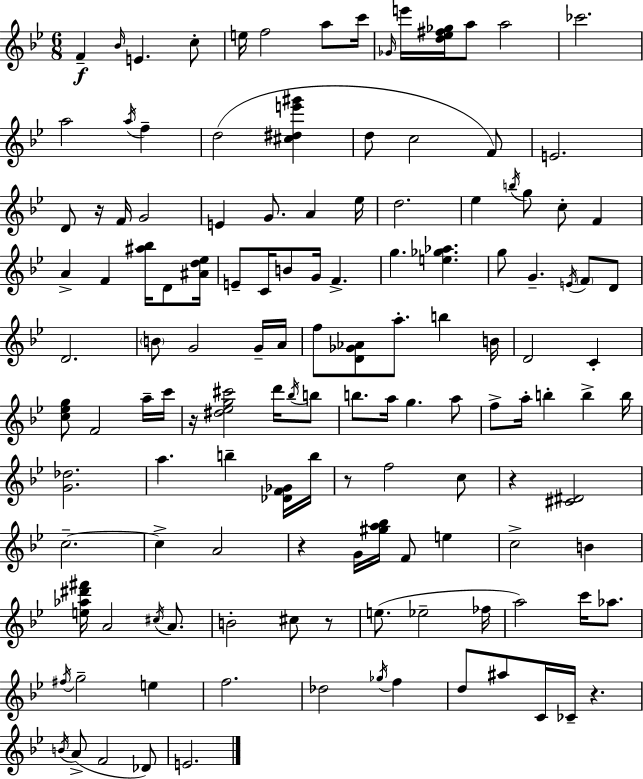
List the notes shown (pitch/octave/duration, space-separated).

F4/q {Bb4/s} E4/q. C5/e E5/s F5/h A5/e C6/s {Gb4/s} E6/s [D5,Eb5,F#5,Gb5]/s A5/e A5/h Cb6/h. A5/h {A5/s} F5/q D5/h [C#5,D#5,E6,G#6]/q D5/e C5/h F4/e E4/h. D4/e R/s F4/s G4/h E4/q G4/e. A4/q Eb5/s D5/h. Eb5/q {B5/s} G5/e C5/e F4/q A4/q F4/q [A#5,Bb5]/s D4/e [A#4,D5,Eb5]/s E4/e C4/s B4/e G4/s F4/q. G5/q. [E5,Gb5,Ab5]/q. G5/e G4/q. {E4/s} F4/e D4/e D4/h. B4/e G4/h G4/s A4/s F5/e [D4,Gb4,Ab4]/e A5/e. B5/q B4/s D4/h C4/q [C5,Eb5,G5]/e F4/h A5/s C6/s R/s [D#5,Eb5,G5,C#6]/h D6/s {Bb5/s} B5/e B5/e. A5/s G5/q. A5/e F5/e A5/s B5/q B5/q B5/s [G4,Db5]/h. A5/q. B5/q [Db4,F4,Gb4]/s B5/s R/e F5/h C5/e R/q [C#4,D#4]/h C5/h. C5/q A4/h R/q G4/s [G#5,A5,Bb5]/s F4/e E5/q C5/h B4/q [E5,Ab5,D#6,F#6]/s A4/h {C#5/s} A4/e. B4/h C#5/e R/e E5/e. Eb5/h Fb5/s A5/h C6/s Ab5/e. {F#5/s} G5/h E5/q F5/h. Db5/h {Gb5/s} F5/q D5/e A#5/e C4/s Cb4/s R/q. {B4/s} A4/e F4/h Db4/e E4/h.